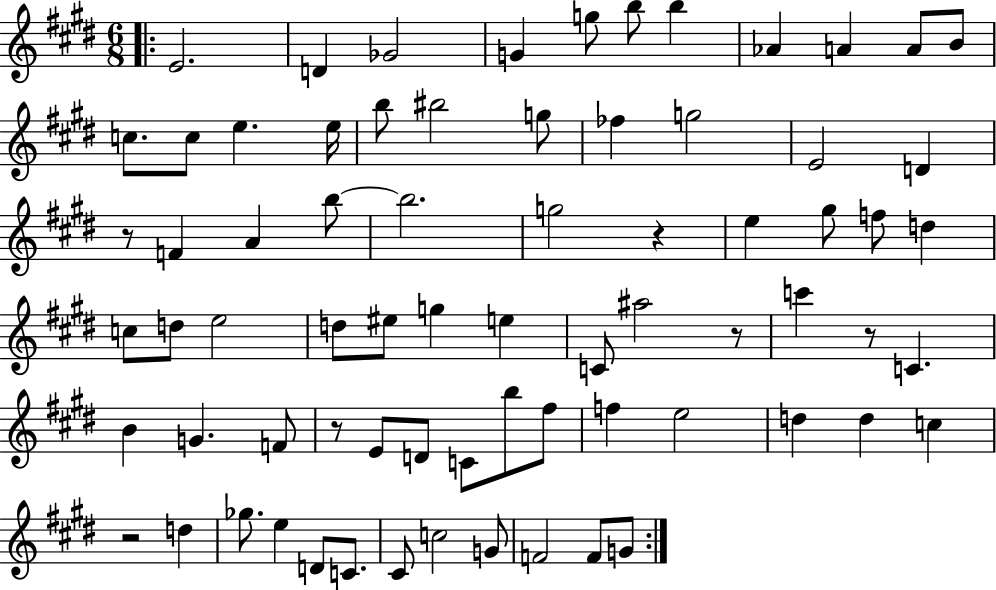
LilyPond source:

{
  \clef treble
  \numericTimeSignature
  \time 6/8
  \key e \major
  \repeat volta 2 { \bar ".|:" e'2. | d'4 ges'2 | g'4 g''8 b''8 b''4 | aes'4 a'4 a'8 b'8 | \break c''8. c''8 e''4. e''16 | b''8 bis''2 g''8 | fes''4 g''2 | e'2 d'4 | \break r8 f'4 a'4 b''8~ | b''2. | g''2 r4 | e''4 gis''8 f''8 d''4 | \break c''8 d''8 e''2 | d''8 eis''8 g''4 e''4 | c'8 ais''2 r8 | c'''4 r8 c'4. | \break b'4 g'4. f'8 | r8 e'8 d'8 c'8 b''8 fis''8 | f''4 e''2 | d''4 d''4 c''4 | \break r2 d''4 | ges''8. e''4 d'8 c'8. | cis'8 c''2 g'8 | f'2 f'8 g'8 | \break }
}